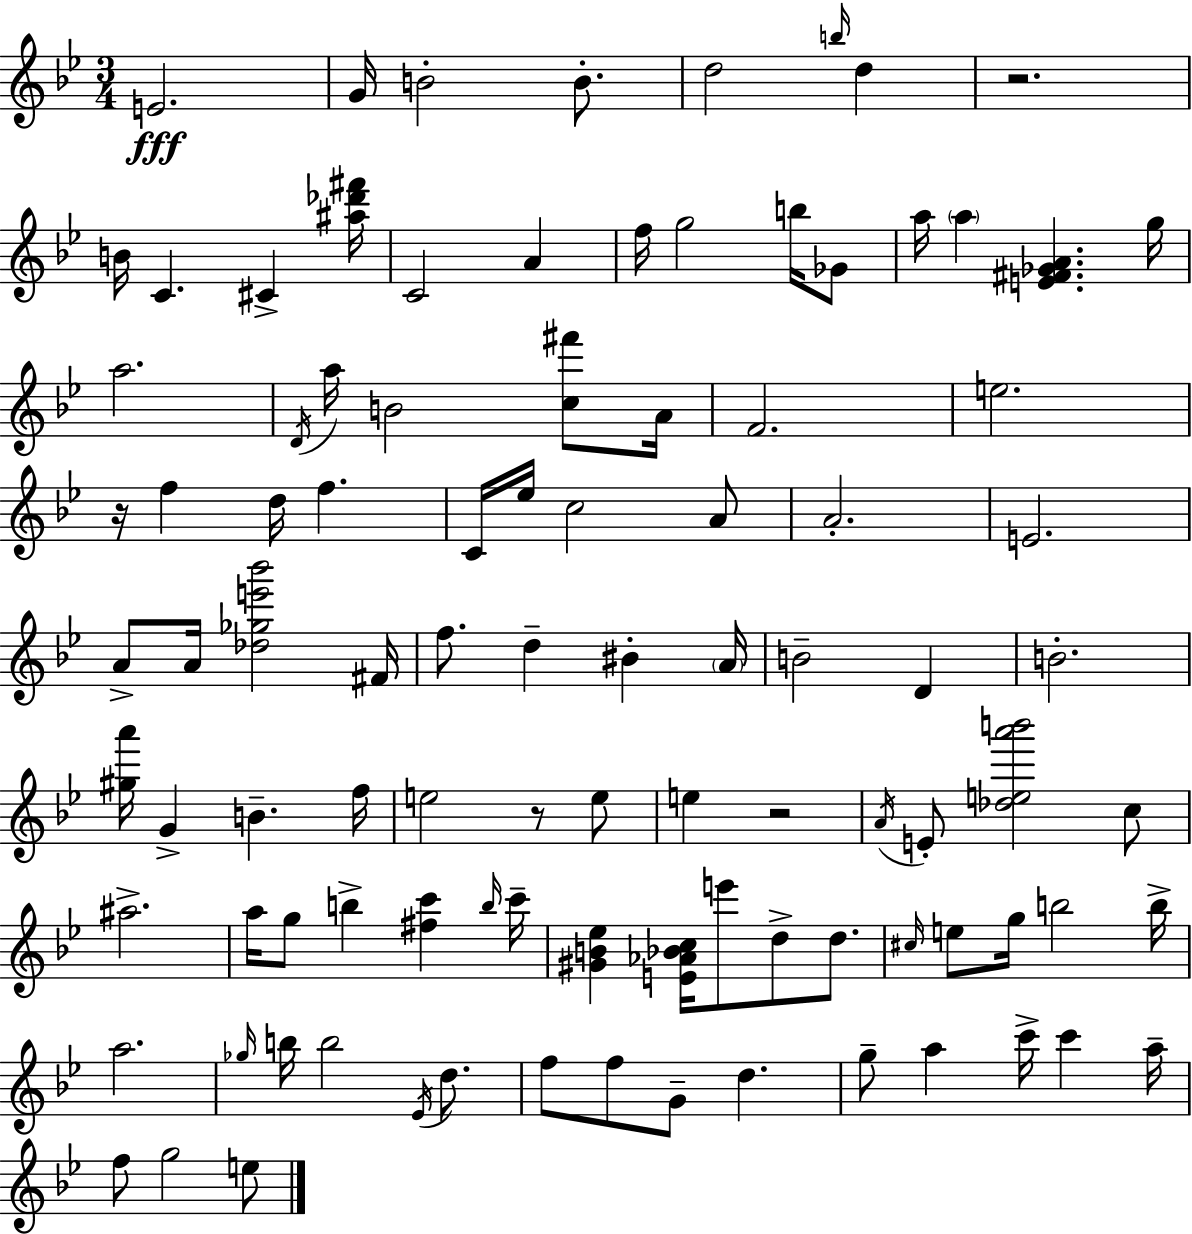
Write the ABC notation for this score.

X:1
T:
M:3/4
L:1/8
K:Bb
!fff!=E6 | G/2 .=B4 .=B3/2 | d4 {=b/2} d2 | z6 |
=B/2 C3 !accent!^C2 [^a_d'^f']/2 | C4 A2 | f/2 g4 =b/2 _G | a/2 a2 [=E^F_GA]3 =g/2 |
a6 | {/D/2} a/2 =B4 [c^f'] A/2 | F6 | =e6 |
z/2 f2 d/2 f3 | C/2 e/2 c4 A | .A6 | =E6 |
!accent!A A/2 [_d_g=e'b']4 ^F/2 | f3/2 !tenuto!d2 .^B2 A/2 | !tenuto!=B4 D2 | .=B6 |
[^ga']/2 !accent!=G2 !tenuto!=B3 f/2 | =e4 z =e | =e2 z4 | {/A/2} .=E [_d=ea'=b']4 c |
!accent!^a6 | a/2 g !accent!=b2 [^fc']2 {=b/2} !tenuto!c'/2 | [^G=Be]2 [=E_A_Bc]/2 =e' !accent!d d3/2 | {^c/2} =e g/2 =b4 !accent!=b/2 |
a6 | {_g/2} =b/2 =b4 {/E/2} d3/2 | f f !tenuto!G d3 | !tenuto!g a2 !accent!c'/2 c'2 !tenuto!a/2 |
f g4 =e |]